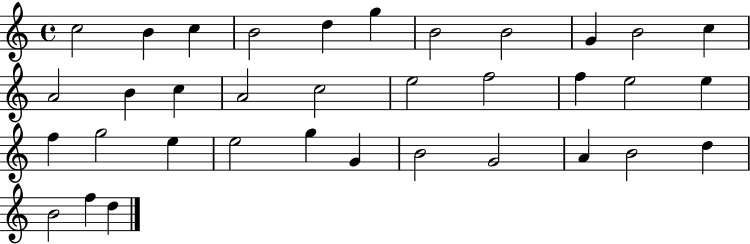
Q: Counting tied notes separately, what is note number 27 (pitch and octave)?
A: G4